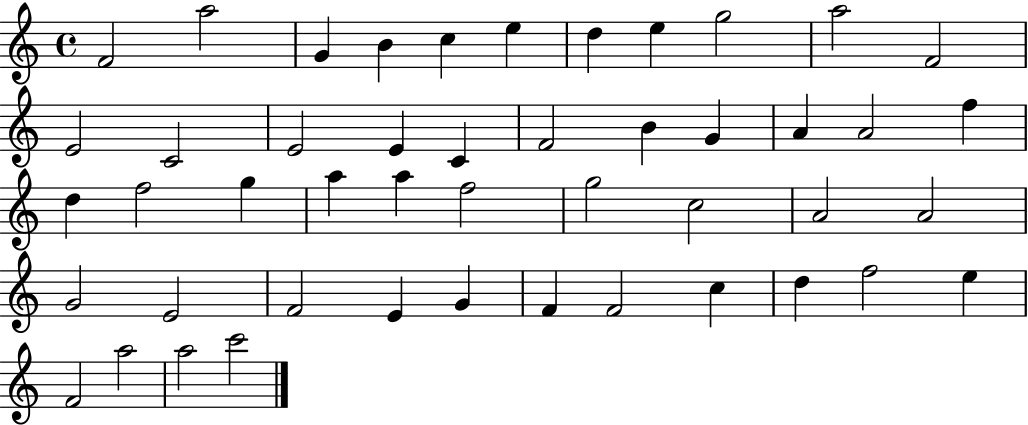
{
  \clef treble
  \time 4/4
  \defaultTimeSignature
  \key c \major
  f'2 a''2 | g'4 b'4 c''4 e''4 | d''4 e''4 g''2 | a''2 f'2 | \break e'2 c'2 | e'2 e'4 c'4 | f'2 b'4 g'4 | a'4 a'2 f''4 | \break d''4 f''2 g''4 | a''4 a''4 f''2 | g''2 c''2 | a'2 a'2 | \break g'2 e'2 | f'2 e'4 g'4 | f'4 f'2 c''4 | d''4 f''2 e''4 | \break f'2 a''2 | a''2 c'''2 | \bar "|."
}